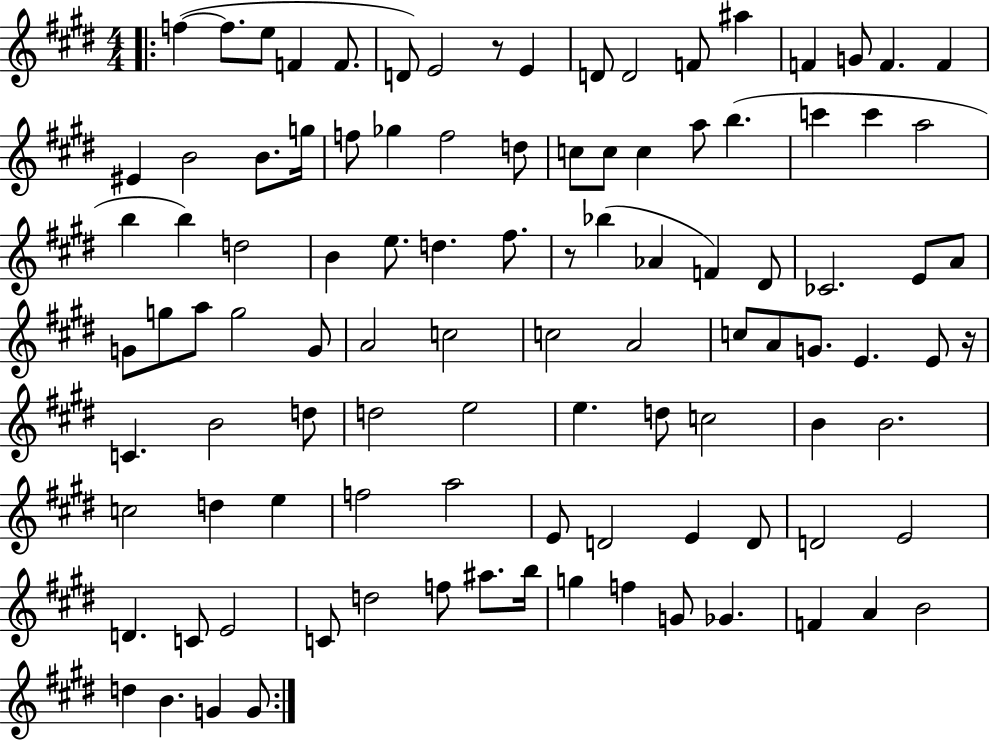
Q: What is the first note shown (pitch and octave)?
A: F5